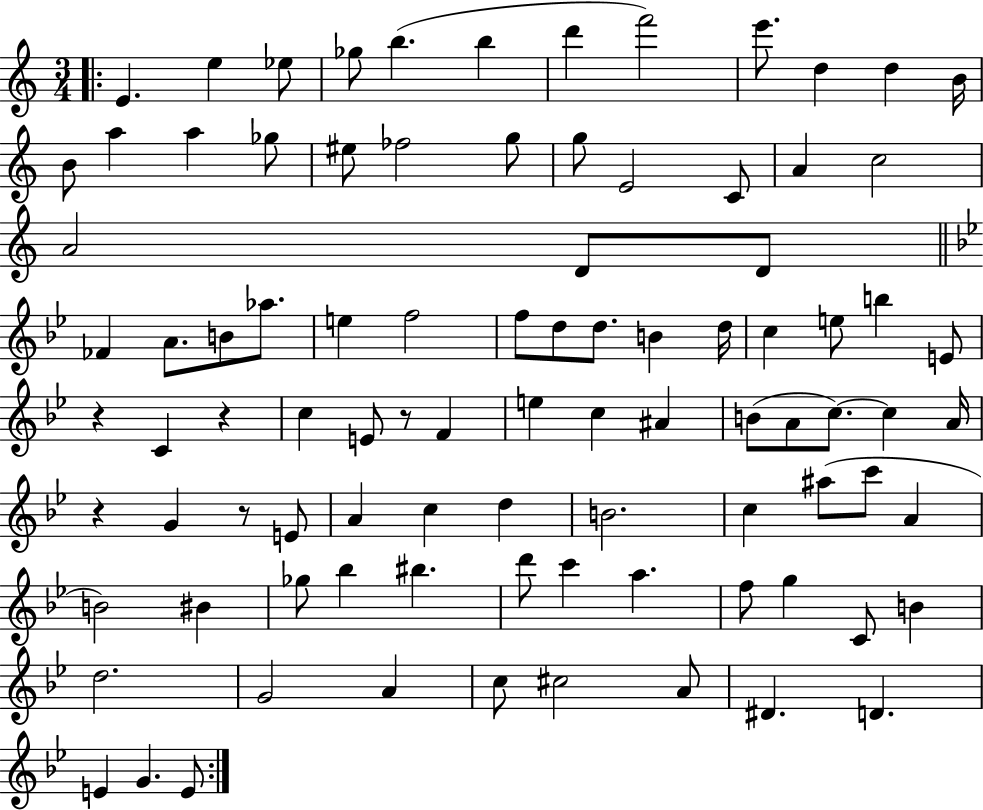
X:1
T:
M:3/4
L:1/8
K:C
|: E3 e2 _e | _g (b3 b2 | d'2 f'4) | e'3/2 d2 d2 B/2 |
B a2 a2 _g | ^e _f4 g | g E4 C | A2 c4 |
A4 D D ||
K:Bb
_F2 A3/2 =B _a3/2 | =e2 f4 | f d d3/2 =B2 d/2 | c2 =e =b2 =E |
z2 C2 z2 | c2 =E z F2 | =e2 c2 ^A2 | (=B A c3/2-) c2 A/2 |
z2 G2 z =E | A2 c2 d2 | =B6 | c2 (^a c' =A2 |
=B4) ^B2 | _g b2 ^b3 | d' c'2 a3 | f g2 C =B2 |
d6 | G4 A2 | c ^c4 A | ^D3 =D3 |
=E2 G3 =E :|